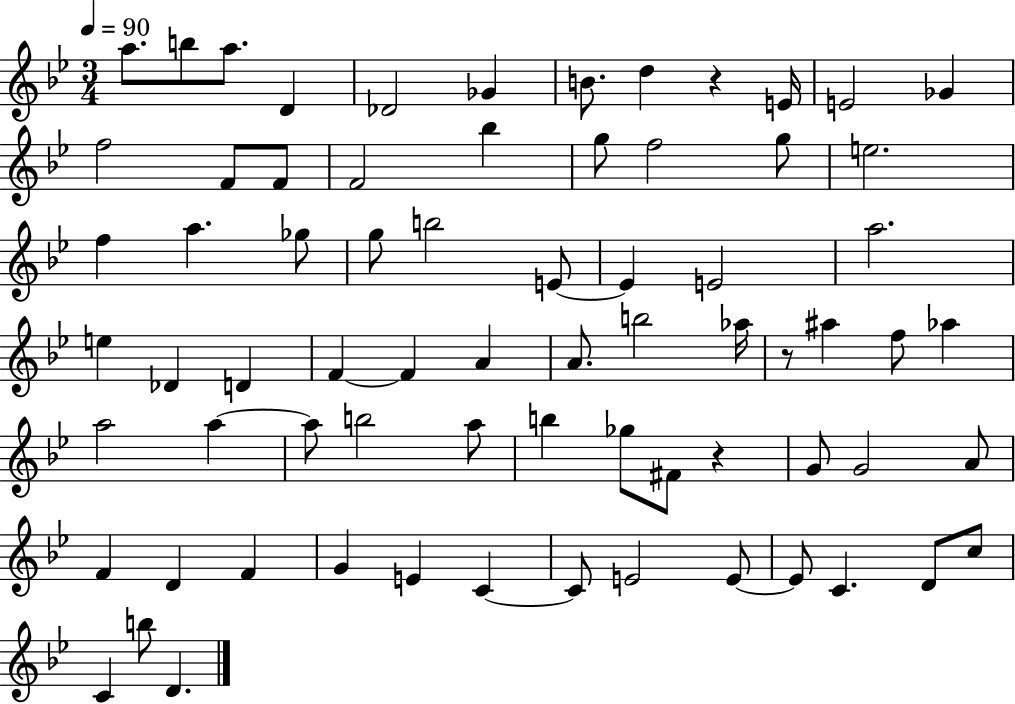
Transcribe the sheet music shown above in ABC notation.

X:1
T:
M:3/4
L:1/8
Q:1/4=90
K:Bb
a3/2 =b a3/2 D2 | _D4 _G2 | =B3/2 d2 z2 =E/2 | =E4 _G2 |
f4 F F | F4 b2 | g f4 g | =e6 |
f2 a3 _g | g =b4 =E- | =E2 =E4 | a6 |
=e2 _D2 =D2 | F2- F2 A2 | A3/2 =b4 _a/2 | z ^a2 f _a2 |
a4 a2- | a =b4 a | =b2 _g ^F z2 | G G4 A |
F2 D2 F2 | G2 =E2 C2- | C =E4 =E- | =E C3 D c |
C2 =b D3 |]